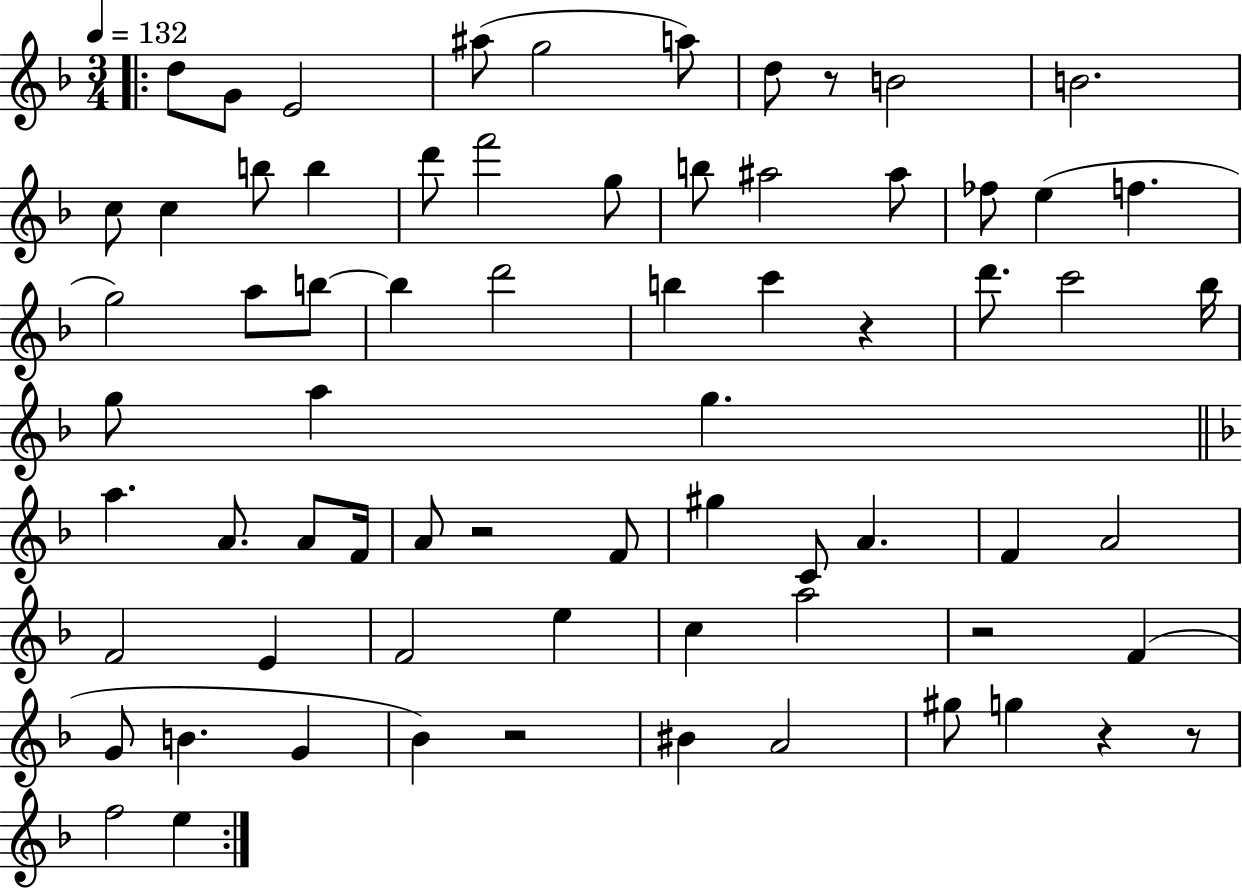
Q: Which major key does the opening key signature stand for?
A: F major